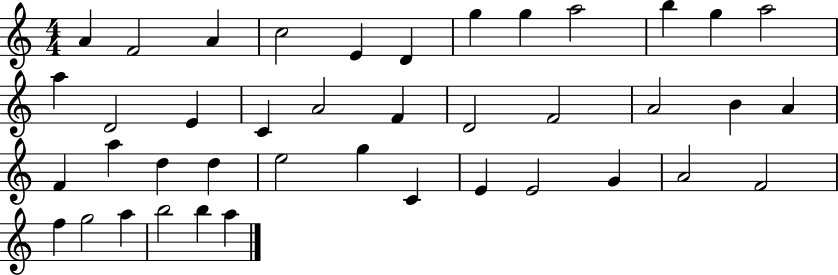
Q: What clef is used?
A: treble